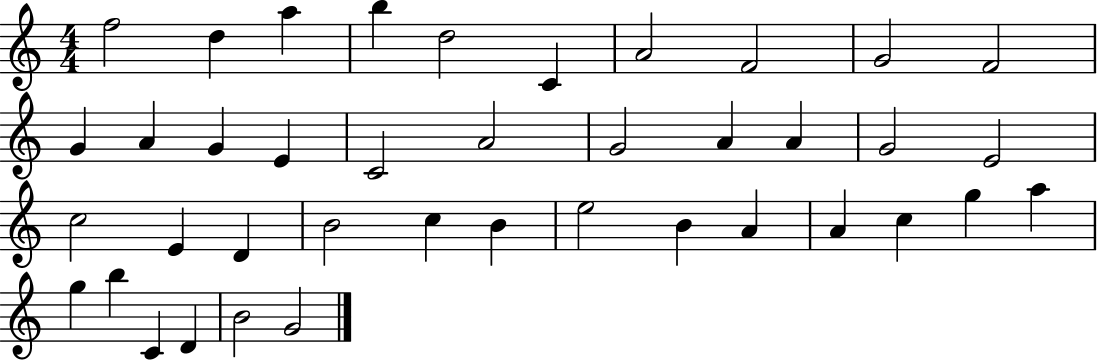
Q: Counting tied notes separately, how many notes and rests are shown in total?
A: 40